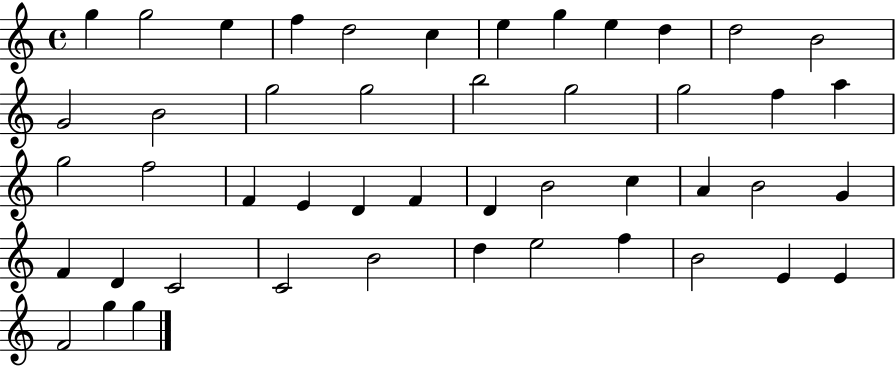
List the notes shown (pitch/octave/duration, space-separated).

G5/q G5/h E5/q F5/q D5/h C5/q E5/q G5/q E5/q D5/q D5/h B4/h G4/h B4/h G5/h G5/h B5/h G5/h G5/h F5/q A5/q G5/h F5/h F4/q E4/q D4/q F4/q D4/q B4/h C5/q A4/q B4/h G4/q F4/q D4/q C4/h C4/h B4/h D5/q E5/h F5/q B4/h E4/q E4/q F4/h G5/q G5/q